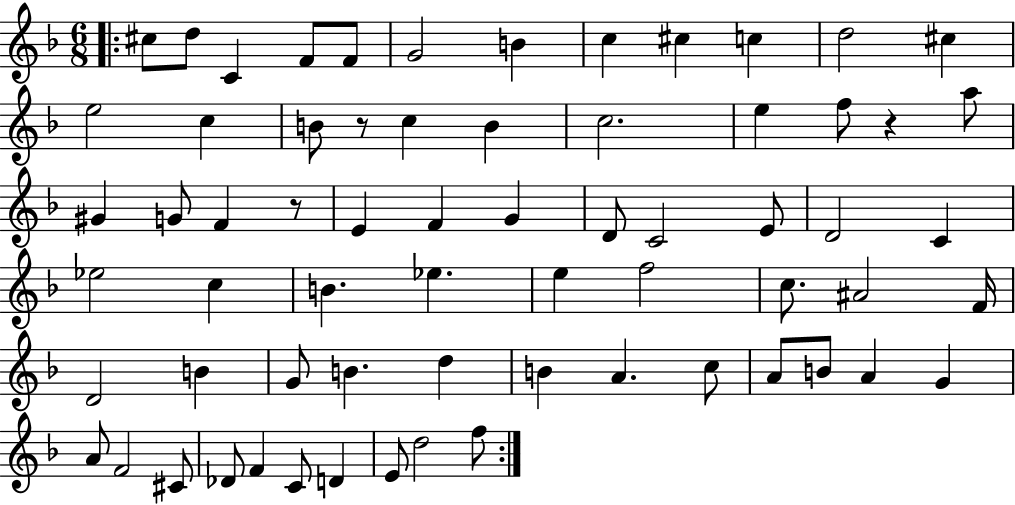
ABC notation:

X:1
T:
M:6/8
L:1/8
K:F
|: ^c d =C2 F F | G4 =B2 | c2 ^c2 =c2 | d4 ^c2 |
e4 c2 | =B z c2 =B2 | c6 | e2 f z2 a |
^G2 =G F2 z | E2 F2 G2 | D C4 E | D4 C2 |
_e4 c2 | =B3 _e3 | e2 f4 | c3/2 ^A4 F/2 |
D4 =B2 | G =B3 d2 | =B2 A3 c | A =B A2 G2 |
A F4 ^C | _D F2 C =D2 | E d4 f :|